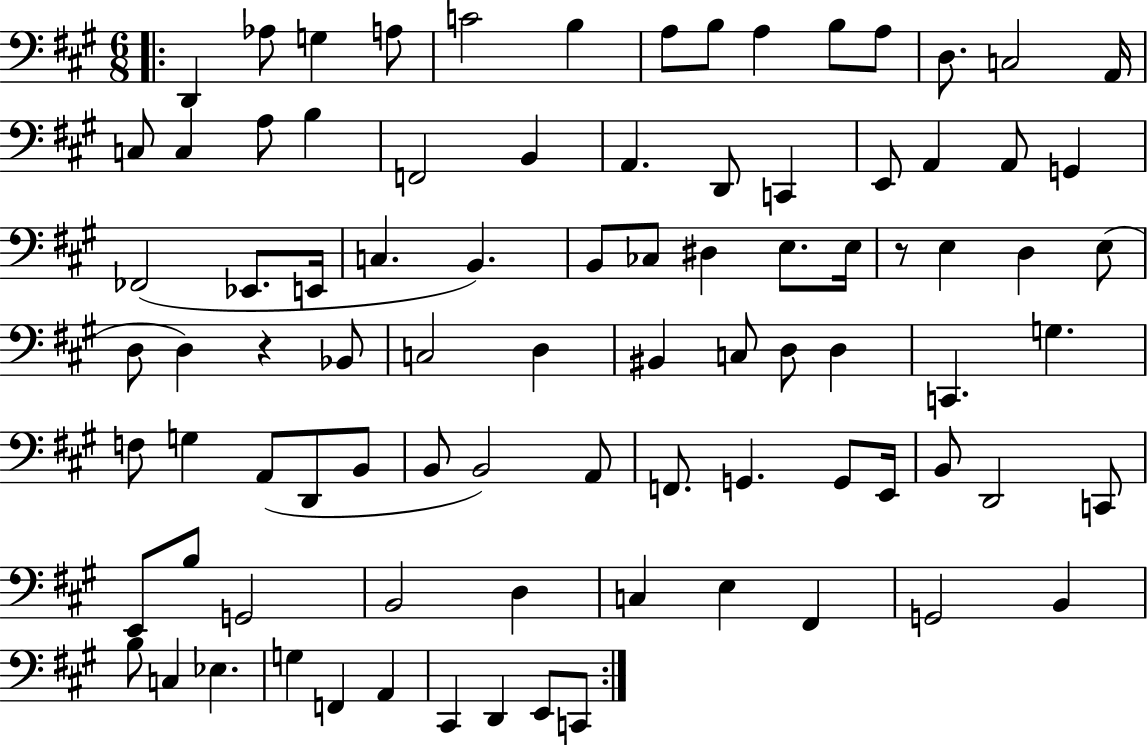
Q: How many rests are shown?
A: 2